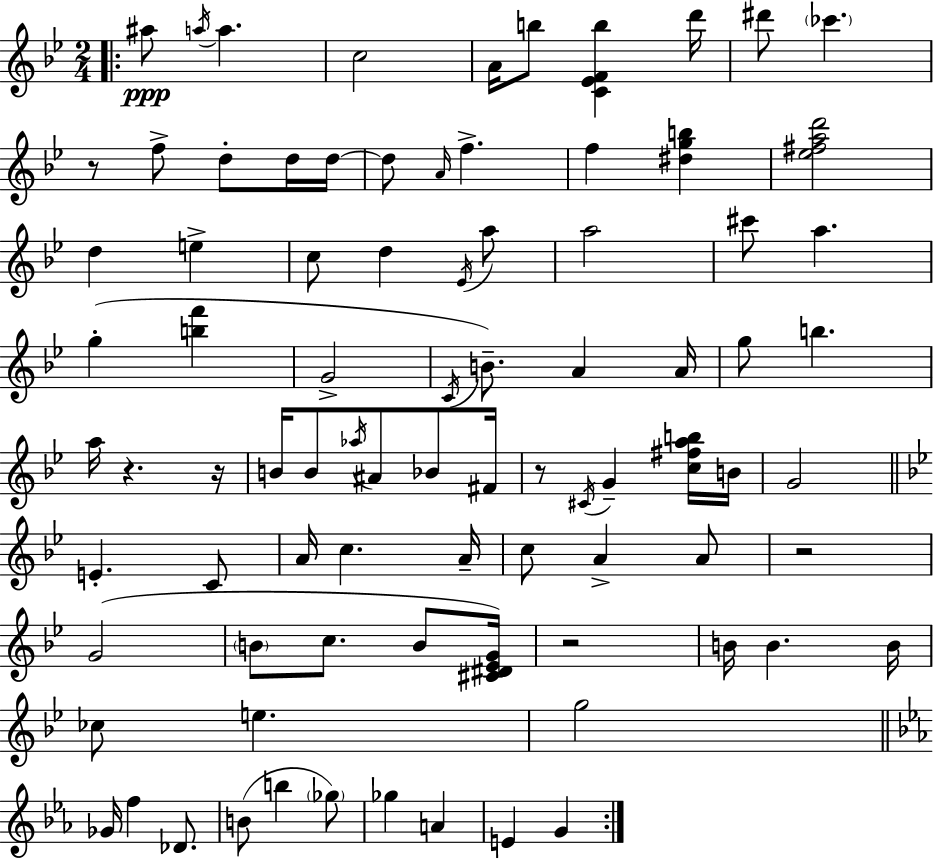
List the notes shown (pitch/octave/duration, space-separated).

A#5/e {A5/s} A5/q. C5/h A4/s B5/e [C4,Eb4,F4,B5]/q D6/s D#6/e Cb6/q. R/e F5/e D5/e D5/s D5/s D5/e {A4/s} F5/q. F5/q [D#5,G5,B5]/q [Eb5,F#5,A5,D6]/h D5/q E5/q C5/e D5/q {Eb4/s} A5/e A5/h C#6/e A5/q. G5/q [B5,F6]/q G4/h {C4/s} B4/e. A4/q A4/s G5/e B5/q. A5/s R/q. R/s B4/s B4/e {Ab5/s} A#4/e Bb4/e F#4/s R/e {C#4/s} G4/q [C5,F#5,A5,B5]/s B4/s G4/h E4/q. C4/e A4/s C5/q. A4/s C5/e A4/q A4/e R/h G4/h B4/e C5/e. B4/e [C#4,D#4,Eb4,G4]/s R/h B4/s B4/q. B4/s Cb5/e E5/q. G5/h Gb4/s F5/q Db4/e. B4/e B5/q Gb5/e Gb5/q A4/q E4/q G4/q